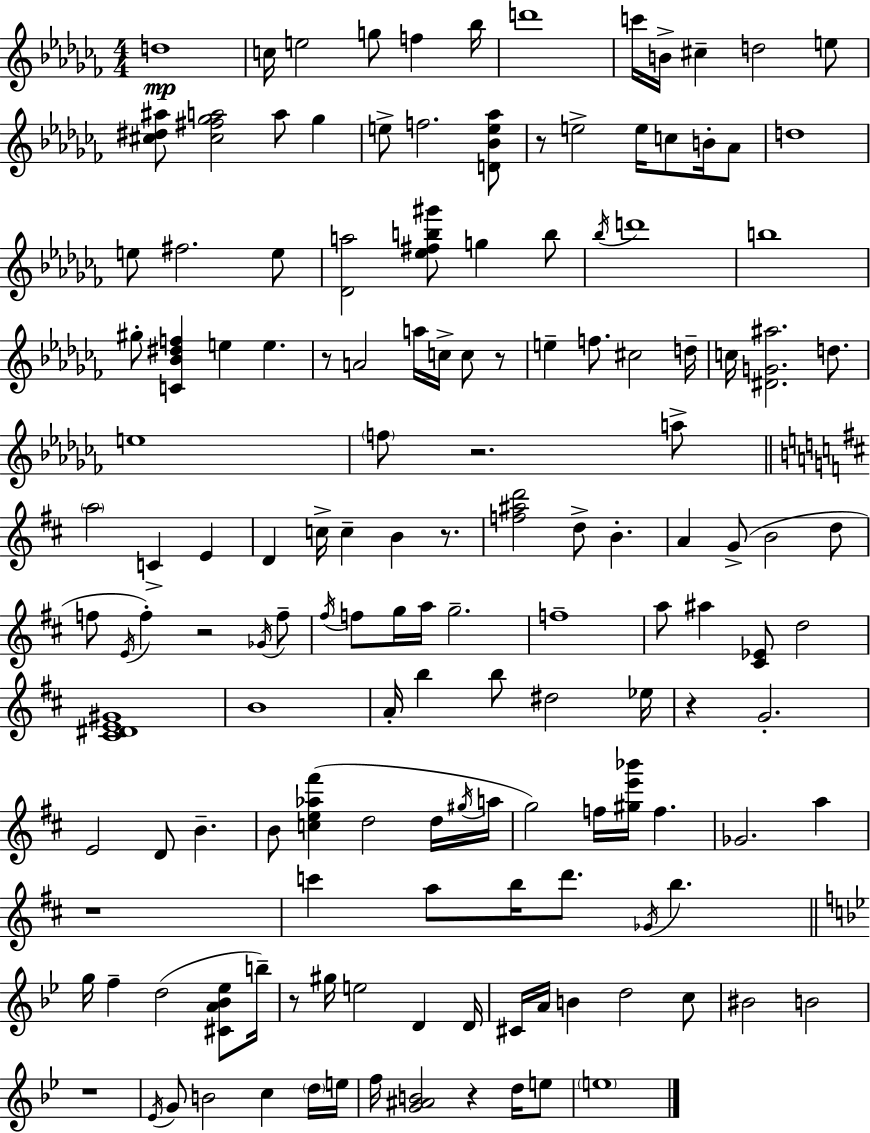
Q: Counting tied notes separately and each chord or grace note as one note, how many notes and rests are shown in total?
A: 149